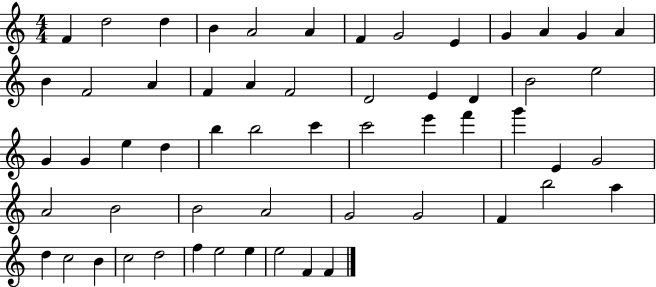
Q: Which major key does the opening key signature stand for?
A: C major